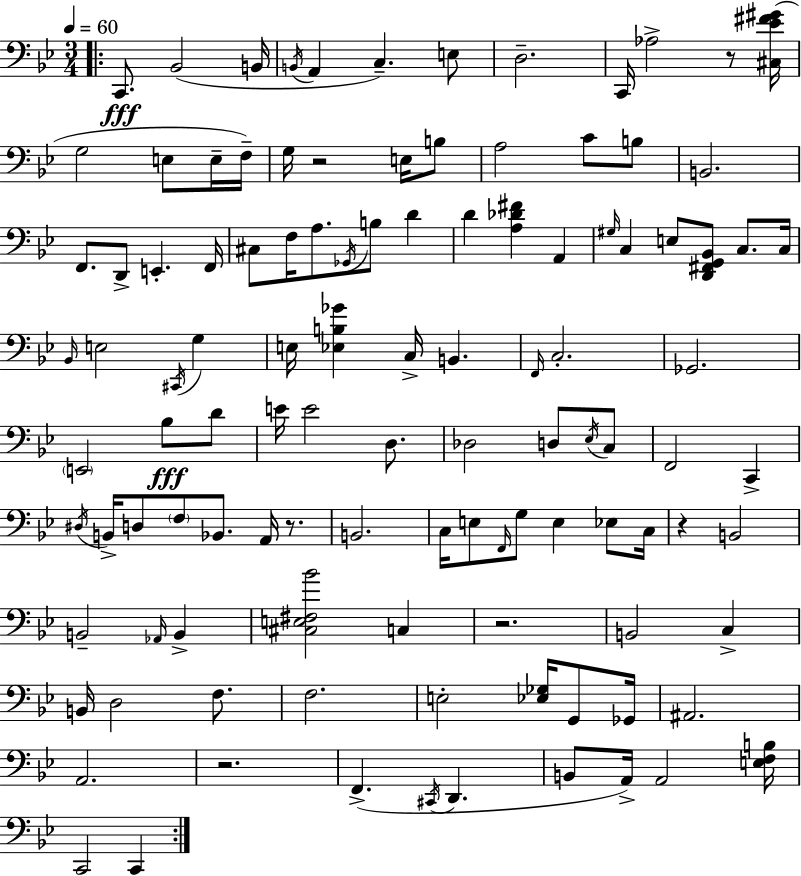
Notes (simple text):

C2/e. Bb2/h B2/s {B2/s} A2/q C3/q. E3/e D3/h. C2/s Ab3/h R/e [C#3,Eb4,F#4,G#4]/s G3/h E3/e E3/s F3/s G3/s R/h E3/s B3/e A3/h C4/e B3/e B2/h. F2/e. D2/e E2/q. F2/s C#3/e F3/s A3/e. {Gb2/s} B3/e D4/q D4/q [A3,Db4,F#4]/q A2/q {G#3/s} C3/q E3/e [D2,F#2,G2,Bb2]/e C3/e. C3/s {Bb2/s} E3/h {C#2/s} G3/q E3/s [Eb3,B3,Gb4]/q C3/s B2/q. {F2/s} C3/h. Gb2/h. E2/h Bb3/e D4/e E4/s E4/h D3/e. Db3/h D3/e {Eb3/s} C3/e F2/h C2/q {D#3/s} B2/s D3/e F3/e Bb2/e. A2/s R/e. B2/h. C3/s E3/e {F2/s} G3/e E3/q Eb3/e C3/s R/q B2/h B2/h {Ab2/s} B2/q [C#3,E3,F#3,Bb4]/h C3/q R/h. B2/h C3/q B2/s D3/h F3/e. F3/h. E3/h [Eb3,Gb3]/s G2/e Gb2/s A#2/h. A2/h. R/h. F2/q. {C#2/s} D2/q. B2/e A2/s A2/h [E3,F3,B3]/s C2/h C2/q